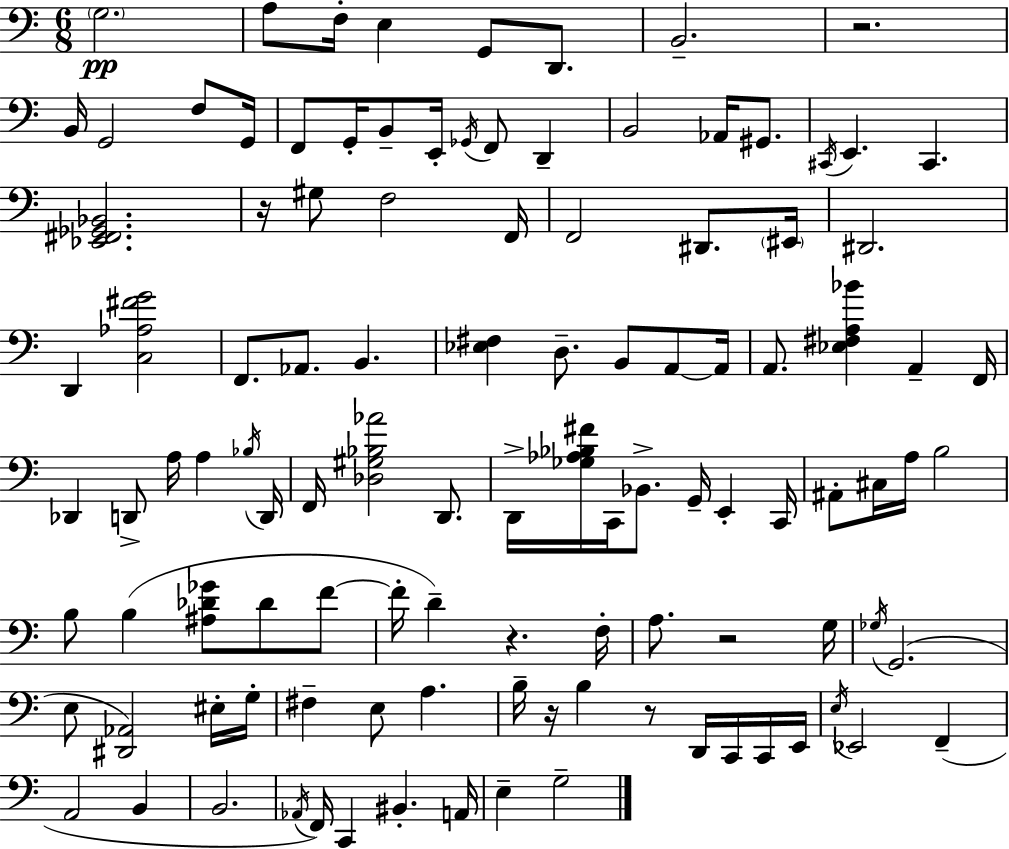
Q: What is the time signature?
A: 6/8